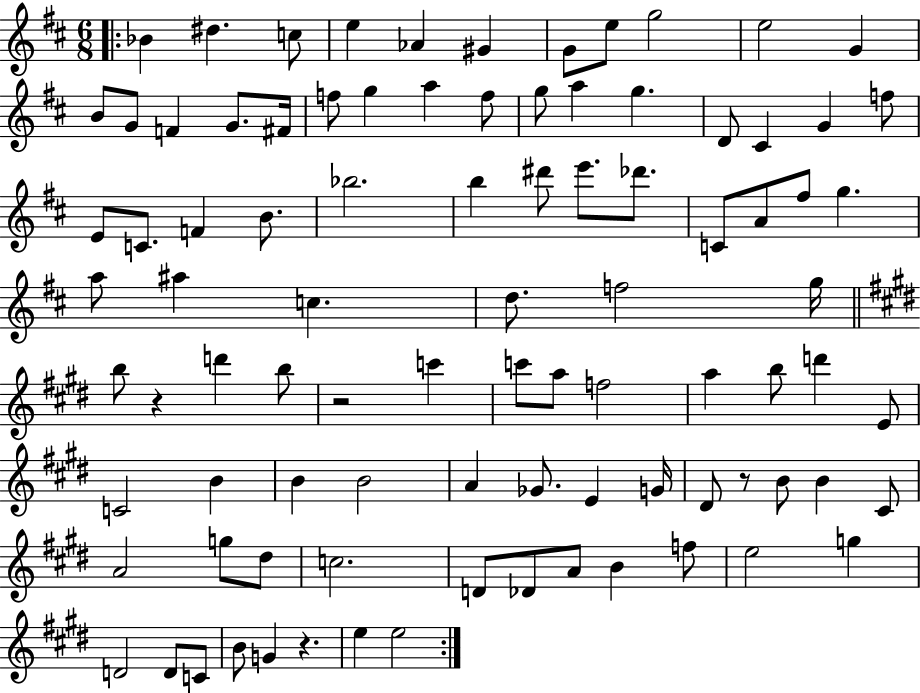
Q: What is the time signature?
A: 6/8